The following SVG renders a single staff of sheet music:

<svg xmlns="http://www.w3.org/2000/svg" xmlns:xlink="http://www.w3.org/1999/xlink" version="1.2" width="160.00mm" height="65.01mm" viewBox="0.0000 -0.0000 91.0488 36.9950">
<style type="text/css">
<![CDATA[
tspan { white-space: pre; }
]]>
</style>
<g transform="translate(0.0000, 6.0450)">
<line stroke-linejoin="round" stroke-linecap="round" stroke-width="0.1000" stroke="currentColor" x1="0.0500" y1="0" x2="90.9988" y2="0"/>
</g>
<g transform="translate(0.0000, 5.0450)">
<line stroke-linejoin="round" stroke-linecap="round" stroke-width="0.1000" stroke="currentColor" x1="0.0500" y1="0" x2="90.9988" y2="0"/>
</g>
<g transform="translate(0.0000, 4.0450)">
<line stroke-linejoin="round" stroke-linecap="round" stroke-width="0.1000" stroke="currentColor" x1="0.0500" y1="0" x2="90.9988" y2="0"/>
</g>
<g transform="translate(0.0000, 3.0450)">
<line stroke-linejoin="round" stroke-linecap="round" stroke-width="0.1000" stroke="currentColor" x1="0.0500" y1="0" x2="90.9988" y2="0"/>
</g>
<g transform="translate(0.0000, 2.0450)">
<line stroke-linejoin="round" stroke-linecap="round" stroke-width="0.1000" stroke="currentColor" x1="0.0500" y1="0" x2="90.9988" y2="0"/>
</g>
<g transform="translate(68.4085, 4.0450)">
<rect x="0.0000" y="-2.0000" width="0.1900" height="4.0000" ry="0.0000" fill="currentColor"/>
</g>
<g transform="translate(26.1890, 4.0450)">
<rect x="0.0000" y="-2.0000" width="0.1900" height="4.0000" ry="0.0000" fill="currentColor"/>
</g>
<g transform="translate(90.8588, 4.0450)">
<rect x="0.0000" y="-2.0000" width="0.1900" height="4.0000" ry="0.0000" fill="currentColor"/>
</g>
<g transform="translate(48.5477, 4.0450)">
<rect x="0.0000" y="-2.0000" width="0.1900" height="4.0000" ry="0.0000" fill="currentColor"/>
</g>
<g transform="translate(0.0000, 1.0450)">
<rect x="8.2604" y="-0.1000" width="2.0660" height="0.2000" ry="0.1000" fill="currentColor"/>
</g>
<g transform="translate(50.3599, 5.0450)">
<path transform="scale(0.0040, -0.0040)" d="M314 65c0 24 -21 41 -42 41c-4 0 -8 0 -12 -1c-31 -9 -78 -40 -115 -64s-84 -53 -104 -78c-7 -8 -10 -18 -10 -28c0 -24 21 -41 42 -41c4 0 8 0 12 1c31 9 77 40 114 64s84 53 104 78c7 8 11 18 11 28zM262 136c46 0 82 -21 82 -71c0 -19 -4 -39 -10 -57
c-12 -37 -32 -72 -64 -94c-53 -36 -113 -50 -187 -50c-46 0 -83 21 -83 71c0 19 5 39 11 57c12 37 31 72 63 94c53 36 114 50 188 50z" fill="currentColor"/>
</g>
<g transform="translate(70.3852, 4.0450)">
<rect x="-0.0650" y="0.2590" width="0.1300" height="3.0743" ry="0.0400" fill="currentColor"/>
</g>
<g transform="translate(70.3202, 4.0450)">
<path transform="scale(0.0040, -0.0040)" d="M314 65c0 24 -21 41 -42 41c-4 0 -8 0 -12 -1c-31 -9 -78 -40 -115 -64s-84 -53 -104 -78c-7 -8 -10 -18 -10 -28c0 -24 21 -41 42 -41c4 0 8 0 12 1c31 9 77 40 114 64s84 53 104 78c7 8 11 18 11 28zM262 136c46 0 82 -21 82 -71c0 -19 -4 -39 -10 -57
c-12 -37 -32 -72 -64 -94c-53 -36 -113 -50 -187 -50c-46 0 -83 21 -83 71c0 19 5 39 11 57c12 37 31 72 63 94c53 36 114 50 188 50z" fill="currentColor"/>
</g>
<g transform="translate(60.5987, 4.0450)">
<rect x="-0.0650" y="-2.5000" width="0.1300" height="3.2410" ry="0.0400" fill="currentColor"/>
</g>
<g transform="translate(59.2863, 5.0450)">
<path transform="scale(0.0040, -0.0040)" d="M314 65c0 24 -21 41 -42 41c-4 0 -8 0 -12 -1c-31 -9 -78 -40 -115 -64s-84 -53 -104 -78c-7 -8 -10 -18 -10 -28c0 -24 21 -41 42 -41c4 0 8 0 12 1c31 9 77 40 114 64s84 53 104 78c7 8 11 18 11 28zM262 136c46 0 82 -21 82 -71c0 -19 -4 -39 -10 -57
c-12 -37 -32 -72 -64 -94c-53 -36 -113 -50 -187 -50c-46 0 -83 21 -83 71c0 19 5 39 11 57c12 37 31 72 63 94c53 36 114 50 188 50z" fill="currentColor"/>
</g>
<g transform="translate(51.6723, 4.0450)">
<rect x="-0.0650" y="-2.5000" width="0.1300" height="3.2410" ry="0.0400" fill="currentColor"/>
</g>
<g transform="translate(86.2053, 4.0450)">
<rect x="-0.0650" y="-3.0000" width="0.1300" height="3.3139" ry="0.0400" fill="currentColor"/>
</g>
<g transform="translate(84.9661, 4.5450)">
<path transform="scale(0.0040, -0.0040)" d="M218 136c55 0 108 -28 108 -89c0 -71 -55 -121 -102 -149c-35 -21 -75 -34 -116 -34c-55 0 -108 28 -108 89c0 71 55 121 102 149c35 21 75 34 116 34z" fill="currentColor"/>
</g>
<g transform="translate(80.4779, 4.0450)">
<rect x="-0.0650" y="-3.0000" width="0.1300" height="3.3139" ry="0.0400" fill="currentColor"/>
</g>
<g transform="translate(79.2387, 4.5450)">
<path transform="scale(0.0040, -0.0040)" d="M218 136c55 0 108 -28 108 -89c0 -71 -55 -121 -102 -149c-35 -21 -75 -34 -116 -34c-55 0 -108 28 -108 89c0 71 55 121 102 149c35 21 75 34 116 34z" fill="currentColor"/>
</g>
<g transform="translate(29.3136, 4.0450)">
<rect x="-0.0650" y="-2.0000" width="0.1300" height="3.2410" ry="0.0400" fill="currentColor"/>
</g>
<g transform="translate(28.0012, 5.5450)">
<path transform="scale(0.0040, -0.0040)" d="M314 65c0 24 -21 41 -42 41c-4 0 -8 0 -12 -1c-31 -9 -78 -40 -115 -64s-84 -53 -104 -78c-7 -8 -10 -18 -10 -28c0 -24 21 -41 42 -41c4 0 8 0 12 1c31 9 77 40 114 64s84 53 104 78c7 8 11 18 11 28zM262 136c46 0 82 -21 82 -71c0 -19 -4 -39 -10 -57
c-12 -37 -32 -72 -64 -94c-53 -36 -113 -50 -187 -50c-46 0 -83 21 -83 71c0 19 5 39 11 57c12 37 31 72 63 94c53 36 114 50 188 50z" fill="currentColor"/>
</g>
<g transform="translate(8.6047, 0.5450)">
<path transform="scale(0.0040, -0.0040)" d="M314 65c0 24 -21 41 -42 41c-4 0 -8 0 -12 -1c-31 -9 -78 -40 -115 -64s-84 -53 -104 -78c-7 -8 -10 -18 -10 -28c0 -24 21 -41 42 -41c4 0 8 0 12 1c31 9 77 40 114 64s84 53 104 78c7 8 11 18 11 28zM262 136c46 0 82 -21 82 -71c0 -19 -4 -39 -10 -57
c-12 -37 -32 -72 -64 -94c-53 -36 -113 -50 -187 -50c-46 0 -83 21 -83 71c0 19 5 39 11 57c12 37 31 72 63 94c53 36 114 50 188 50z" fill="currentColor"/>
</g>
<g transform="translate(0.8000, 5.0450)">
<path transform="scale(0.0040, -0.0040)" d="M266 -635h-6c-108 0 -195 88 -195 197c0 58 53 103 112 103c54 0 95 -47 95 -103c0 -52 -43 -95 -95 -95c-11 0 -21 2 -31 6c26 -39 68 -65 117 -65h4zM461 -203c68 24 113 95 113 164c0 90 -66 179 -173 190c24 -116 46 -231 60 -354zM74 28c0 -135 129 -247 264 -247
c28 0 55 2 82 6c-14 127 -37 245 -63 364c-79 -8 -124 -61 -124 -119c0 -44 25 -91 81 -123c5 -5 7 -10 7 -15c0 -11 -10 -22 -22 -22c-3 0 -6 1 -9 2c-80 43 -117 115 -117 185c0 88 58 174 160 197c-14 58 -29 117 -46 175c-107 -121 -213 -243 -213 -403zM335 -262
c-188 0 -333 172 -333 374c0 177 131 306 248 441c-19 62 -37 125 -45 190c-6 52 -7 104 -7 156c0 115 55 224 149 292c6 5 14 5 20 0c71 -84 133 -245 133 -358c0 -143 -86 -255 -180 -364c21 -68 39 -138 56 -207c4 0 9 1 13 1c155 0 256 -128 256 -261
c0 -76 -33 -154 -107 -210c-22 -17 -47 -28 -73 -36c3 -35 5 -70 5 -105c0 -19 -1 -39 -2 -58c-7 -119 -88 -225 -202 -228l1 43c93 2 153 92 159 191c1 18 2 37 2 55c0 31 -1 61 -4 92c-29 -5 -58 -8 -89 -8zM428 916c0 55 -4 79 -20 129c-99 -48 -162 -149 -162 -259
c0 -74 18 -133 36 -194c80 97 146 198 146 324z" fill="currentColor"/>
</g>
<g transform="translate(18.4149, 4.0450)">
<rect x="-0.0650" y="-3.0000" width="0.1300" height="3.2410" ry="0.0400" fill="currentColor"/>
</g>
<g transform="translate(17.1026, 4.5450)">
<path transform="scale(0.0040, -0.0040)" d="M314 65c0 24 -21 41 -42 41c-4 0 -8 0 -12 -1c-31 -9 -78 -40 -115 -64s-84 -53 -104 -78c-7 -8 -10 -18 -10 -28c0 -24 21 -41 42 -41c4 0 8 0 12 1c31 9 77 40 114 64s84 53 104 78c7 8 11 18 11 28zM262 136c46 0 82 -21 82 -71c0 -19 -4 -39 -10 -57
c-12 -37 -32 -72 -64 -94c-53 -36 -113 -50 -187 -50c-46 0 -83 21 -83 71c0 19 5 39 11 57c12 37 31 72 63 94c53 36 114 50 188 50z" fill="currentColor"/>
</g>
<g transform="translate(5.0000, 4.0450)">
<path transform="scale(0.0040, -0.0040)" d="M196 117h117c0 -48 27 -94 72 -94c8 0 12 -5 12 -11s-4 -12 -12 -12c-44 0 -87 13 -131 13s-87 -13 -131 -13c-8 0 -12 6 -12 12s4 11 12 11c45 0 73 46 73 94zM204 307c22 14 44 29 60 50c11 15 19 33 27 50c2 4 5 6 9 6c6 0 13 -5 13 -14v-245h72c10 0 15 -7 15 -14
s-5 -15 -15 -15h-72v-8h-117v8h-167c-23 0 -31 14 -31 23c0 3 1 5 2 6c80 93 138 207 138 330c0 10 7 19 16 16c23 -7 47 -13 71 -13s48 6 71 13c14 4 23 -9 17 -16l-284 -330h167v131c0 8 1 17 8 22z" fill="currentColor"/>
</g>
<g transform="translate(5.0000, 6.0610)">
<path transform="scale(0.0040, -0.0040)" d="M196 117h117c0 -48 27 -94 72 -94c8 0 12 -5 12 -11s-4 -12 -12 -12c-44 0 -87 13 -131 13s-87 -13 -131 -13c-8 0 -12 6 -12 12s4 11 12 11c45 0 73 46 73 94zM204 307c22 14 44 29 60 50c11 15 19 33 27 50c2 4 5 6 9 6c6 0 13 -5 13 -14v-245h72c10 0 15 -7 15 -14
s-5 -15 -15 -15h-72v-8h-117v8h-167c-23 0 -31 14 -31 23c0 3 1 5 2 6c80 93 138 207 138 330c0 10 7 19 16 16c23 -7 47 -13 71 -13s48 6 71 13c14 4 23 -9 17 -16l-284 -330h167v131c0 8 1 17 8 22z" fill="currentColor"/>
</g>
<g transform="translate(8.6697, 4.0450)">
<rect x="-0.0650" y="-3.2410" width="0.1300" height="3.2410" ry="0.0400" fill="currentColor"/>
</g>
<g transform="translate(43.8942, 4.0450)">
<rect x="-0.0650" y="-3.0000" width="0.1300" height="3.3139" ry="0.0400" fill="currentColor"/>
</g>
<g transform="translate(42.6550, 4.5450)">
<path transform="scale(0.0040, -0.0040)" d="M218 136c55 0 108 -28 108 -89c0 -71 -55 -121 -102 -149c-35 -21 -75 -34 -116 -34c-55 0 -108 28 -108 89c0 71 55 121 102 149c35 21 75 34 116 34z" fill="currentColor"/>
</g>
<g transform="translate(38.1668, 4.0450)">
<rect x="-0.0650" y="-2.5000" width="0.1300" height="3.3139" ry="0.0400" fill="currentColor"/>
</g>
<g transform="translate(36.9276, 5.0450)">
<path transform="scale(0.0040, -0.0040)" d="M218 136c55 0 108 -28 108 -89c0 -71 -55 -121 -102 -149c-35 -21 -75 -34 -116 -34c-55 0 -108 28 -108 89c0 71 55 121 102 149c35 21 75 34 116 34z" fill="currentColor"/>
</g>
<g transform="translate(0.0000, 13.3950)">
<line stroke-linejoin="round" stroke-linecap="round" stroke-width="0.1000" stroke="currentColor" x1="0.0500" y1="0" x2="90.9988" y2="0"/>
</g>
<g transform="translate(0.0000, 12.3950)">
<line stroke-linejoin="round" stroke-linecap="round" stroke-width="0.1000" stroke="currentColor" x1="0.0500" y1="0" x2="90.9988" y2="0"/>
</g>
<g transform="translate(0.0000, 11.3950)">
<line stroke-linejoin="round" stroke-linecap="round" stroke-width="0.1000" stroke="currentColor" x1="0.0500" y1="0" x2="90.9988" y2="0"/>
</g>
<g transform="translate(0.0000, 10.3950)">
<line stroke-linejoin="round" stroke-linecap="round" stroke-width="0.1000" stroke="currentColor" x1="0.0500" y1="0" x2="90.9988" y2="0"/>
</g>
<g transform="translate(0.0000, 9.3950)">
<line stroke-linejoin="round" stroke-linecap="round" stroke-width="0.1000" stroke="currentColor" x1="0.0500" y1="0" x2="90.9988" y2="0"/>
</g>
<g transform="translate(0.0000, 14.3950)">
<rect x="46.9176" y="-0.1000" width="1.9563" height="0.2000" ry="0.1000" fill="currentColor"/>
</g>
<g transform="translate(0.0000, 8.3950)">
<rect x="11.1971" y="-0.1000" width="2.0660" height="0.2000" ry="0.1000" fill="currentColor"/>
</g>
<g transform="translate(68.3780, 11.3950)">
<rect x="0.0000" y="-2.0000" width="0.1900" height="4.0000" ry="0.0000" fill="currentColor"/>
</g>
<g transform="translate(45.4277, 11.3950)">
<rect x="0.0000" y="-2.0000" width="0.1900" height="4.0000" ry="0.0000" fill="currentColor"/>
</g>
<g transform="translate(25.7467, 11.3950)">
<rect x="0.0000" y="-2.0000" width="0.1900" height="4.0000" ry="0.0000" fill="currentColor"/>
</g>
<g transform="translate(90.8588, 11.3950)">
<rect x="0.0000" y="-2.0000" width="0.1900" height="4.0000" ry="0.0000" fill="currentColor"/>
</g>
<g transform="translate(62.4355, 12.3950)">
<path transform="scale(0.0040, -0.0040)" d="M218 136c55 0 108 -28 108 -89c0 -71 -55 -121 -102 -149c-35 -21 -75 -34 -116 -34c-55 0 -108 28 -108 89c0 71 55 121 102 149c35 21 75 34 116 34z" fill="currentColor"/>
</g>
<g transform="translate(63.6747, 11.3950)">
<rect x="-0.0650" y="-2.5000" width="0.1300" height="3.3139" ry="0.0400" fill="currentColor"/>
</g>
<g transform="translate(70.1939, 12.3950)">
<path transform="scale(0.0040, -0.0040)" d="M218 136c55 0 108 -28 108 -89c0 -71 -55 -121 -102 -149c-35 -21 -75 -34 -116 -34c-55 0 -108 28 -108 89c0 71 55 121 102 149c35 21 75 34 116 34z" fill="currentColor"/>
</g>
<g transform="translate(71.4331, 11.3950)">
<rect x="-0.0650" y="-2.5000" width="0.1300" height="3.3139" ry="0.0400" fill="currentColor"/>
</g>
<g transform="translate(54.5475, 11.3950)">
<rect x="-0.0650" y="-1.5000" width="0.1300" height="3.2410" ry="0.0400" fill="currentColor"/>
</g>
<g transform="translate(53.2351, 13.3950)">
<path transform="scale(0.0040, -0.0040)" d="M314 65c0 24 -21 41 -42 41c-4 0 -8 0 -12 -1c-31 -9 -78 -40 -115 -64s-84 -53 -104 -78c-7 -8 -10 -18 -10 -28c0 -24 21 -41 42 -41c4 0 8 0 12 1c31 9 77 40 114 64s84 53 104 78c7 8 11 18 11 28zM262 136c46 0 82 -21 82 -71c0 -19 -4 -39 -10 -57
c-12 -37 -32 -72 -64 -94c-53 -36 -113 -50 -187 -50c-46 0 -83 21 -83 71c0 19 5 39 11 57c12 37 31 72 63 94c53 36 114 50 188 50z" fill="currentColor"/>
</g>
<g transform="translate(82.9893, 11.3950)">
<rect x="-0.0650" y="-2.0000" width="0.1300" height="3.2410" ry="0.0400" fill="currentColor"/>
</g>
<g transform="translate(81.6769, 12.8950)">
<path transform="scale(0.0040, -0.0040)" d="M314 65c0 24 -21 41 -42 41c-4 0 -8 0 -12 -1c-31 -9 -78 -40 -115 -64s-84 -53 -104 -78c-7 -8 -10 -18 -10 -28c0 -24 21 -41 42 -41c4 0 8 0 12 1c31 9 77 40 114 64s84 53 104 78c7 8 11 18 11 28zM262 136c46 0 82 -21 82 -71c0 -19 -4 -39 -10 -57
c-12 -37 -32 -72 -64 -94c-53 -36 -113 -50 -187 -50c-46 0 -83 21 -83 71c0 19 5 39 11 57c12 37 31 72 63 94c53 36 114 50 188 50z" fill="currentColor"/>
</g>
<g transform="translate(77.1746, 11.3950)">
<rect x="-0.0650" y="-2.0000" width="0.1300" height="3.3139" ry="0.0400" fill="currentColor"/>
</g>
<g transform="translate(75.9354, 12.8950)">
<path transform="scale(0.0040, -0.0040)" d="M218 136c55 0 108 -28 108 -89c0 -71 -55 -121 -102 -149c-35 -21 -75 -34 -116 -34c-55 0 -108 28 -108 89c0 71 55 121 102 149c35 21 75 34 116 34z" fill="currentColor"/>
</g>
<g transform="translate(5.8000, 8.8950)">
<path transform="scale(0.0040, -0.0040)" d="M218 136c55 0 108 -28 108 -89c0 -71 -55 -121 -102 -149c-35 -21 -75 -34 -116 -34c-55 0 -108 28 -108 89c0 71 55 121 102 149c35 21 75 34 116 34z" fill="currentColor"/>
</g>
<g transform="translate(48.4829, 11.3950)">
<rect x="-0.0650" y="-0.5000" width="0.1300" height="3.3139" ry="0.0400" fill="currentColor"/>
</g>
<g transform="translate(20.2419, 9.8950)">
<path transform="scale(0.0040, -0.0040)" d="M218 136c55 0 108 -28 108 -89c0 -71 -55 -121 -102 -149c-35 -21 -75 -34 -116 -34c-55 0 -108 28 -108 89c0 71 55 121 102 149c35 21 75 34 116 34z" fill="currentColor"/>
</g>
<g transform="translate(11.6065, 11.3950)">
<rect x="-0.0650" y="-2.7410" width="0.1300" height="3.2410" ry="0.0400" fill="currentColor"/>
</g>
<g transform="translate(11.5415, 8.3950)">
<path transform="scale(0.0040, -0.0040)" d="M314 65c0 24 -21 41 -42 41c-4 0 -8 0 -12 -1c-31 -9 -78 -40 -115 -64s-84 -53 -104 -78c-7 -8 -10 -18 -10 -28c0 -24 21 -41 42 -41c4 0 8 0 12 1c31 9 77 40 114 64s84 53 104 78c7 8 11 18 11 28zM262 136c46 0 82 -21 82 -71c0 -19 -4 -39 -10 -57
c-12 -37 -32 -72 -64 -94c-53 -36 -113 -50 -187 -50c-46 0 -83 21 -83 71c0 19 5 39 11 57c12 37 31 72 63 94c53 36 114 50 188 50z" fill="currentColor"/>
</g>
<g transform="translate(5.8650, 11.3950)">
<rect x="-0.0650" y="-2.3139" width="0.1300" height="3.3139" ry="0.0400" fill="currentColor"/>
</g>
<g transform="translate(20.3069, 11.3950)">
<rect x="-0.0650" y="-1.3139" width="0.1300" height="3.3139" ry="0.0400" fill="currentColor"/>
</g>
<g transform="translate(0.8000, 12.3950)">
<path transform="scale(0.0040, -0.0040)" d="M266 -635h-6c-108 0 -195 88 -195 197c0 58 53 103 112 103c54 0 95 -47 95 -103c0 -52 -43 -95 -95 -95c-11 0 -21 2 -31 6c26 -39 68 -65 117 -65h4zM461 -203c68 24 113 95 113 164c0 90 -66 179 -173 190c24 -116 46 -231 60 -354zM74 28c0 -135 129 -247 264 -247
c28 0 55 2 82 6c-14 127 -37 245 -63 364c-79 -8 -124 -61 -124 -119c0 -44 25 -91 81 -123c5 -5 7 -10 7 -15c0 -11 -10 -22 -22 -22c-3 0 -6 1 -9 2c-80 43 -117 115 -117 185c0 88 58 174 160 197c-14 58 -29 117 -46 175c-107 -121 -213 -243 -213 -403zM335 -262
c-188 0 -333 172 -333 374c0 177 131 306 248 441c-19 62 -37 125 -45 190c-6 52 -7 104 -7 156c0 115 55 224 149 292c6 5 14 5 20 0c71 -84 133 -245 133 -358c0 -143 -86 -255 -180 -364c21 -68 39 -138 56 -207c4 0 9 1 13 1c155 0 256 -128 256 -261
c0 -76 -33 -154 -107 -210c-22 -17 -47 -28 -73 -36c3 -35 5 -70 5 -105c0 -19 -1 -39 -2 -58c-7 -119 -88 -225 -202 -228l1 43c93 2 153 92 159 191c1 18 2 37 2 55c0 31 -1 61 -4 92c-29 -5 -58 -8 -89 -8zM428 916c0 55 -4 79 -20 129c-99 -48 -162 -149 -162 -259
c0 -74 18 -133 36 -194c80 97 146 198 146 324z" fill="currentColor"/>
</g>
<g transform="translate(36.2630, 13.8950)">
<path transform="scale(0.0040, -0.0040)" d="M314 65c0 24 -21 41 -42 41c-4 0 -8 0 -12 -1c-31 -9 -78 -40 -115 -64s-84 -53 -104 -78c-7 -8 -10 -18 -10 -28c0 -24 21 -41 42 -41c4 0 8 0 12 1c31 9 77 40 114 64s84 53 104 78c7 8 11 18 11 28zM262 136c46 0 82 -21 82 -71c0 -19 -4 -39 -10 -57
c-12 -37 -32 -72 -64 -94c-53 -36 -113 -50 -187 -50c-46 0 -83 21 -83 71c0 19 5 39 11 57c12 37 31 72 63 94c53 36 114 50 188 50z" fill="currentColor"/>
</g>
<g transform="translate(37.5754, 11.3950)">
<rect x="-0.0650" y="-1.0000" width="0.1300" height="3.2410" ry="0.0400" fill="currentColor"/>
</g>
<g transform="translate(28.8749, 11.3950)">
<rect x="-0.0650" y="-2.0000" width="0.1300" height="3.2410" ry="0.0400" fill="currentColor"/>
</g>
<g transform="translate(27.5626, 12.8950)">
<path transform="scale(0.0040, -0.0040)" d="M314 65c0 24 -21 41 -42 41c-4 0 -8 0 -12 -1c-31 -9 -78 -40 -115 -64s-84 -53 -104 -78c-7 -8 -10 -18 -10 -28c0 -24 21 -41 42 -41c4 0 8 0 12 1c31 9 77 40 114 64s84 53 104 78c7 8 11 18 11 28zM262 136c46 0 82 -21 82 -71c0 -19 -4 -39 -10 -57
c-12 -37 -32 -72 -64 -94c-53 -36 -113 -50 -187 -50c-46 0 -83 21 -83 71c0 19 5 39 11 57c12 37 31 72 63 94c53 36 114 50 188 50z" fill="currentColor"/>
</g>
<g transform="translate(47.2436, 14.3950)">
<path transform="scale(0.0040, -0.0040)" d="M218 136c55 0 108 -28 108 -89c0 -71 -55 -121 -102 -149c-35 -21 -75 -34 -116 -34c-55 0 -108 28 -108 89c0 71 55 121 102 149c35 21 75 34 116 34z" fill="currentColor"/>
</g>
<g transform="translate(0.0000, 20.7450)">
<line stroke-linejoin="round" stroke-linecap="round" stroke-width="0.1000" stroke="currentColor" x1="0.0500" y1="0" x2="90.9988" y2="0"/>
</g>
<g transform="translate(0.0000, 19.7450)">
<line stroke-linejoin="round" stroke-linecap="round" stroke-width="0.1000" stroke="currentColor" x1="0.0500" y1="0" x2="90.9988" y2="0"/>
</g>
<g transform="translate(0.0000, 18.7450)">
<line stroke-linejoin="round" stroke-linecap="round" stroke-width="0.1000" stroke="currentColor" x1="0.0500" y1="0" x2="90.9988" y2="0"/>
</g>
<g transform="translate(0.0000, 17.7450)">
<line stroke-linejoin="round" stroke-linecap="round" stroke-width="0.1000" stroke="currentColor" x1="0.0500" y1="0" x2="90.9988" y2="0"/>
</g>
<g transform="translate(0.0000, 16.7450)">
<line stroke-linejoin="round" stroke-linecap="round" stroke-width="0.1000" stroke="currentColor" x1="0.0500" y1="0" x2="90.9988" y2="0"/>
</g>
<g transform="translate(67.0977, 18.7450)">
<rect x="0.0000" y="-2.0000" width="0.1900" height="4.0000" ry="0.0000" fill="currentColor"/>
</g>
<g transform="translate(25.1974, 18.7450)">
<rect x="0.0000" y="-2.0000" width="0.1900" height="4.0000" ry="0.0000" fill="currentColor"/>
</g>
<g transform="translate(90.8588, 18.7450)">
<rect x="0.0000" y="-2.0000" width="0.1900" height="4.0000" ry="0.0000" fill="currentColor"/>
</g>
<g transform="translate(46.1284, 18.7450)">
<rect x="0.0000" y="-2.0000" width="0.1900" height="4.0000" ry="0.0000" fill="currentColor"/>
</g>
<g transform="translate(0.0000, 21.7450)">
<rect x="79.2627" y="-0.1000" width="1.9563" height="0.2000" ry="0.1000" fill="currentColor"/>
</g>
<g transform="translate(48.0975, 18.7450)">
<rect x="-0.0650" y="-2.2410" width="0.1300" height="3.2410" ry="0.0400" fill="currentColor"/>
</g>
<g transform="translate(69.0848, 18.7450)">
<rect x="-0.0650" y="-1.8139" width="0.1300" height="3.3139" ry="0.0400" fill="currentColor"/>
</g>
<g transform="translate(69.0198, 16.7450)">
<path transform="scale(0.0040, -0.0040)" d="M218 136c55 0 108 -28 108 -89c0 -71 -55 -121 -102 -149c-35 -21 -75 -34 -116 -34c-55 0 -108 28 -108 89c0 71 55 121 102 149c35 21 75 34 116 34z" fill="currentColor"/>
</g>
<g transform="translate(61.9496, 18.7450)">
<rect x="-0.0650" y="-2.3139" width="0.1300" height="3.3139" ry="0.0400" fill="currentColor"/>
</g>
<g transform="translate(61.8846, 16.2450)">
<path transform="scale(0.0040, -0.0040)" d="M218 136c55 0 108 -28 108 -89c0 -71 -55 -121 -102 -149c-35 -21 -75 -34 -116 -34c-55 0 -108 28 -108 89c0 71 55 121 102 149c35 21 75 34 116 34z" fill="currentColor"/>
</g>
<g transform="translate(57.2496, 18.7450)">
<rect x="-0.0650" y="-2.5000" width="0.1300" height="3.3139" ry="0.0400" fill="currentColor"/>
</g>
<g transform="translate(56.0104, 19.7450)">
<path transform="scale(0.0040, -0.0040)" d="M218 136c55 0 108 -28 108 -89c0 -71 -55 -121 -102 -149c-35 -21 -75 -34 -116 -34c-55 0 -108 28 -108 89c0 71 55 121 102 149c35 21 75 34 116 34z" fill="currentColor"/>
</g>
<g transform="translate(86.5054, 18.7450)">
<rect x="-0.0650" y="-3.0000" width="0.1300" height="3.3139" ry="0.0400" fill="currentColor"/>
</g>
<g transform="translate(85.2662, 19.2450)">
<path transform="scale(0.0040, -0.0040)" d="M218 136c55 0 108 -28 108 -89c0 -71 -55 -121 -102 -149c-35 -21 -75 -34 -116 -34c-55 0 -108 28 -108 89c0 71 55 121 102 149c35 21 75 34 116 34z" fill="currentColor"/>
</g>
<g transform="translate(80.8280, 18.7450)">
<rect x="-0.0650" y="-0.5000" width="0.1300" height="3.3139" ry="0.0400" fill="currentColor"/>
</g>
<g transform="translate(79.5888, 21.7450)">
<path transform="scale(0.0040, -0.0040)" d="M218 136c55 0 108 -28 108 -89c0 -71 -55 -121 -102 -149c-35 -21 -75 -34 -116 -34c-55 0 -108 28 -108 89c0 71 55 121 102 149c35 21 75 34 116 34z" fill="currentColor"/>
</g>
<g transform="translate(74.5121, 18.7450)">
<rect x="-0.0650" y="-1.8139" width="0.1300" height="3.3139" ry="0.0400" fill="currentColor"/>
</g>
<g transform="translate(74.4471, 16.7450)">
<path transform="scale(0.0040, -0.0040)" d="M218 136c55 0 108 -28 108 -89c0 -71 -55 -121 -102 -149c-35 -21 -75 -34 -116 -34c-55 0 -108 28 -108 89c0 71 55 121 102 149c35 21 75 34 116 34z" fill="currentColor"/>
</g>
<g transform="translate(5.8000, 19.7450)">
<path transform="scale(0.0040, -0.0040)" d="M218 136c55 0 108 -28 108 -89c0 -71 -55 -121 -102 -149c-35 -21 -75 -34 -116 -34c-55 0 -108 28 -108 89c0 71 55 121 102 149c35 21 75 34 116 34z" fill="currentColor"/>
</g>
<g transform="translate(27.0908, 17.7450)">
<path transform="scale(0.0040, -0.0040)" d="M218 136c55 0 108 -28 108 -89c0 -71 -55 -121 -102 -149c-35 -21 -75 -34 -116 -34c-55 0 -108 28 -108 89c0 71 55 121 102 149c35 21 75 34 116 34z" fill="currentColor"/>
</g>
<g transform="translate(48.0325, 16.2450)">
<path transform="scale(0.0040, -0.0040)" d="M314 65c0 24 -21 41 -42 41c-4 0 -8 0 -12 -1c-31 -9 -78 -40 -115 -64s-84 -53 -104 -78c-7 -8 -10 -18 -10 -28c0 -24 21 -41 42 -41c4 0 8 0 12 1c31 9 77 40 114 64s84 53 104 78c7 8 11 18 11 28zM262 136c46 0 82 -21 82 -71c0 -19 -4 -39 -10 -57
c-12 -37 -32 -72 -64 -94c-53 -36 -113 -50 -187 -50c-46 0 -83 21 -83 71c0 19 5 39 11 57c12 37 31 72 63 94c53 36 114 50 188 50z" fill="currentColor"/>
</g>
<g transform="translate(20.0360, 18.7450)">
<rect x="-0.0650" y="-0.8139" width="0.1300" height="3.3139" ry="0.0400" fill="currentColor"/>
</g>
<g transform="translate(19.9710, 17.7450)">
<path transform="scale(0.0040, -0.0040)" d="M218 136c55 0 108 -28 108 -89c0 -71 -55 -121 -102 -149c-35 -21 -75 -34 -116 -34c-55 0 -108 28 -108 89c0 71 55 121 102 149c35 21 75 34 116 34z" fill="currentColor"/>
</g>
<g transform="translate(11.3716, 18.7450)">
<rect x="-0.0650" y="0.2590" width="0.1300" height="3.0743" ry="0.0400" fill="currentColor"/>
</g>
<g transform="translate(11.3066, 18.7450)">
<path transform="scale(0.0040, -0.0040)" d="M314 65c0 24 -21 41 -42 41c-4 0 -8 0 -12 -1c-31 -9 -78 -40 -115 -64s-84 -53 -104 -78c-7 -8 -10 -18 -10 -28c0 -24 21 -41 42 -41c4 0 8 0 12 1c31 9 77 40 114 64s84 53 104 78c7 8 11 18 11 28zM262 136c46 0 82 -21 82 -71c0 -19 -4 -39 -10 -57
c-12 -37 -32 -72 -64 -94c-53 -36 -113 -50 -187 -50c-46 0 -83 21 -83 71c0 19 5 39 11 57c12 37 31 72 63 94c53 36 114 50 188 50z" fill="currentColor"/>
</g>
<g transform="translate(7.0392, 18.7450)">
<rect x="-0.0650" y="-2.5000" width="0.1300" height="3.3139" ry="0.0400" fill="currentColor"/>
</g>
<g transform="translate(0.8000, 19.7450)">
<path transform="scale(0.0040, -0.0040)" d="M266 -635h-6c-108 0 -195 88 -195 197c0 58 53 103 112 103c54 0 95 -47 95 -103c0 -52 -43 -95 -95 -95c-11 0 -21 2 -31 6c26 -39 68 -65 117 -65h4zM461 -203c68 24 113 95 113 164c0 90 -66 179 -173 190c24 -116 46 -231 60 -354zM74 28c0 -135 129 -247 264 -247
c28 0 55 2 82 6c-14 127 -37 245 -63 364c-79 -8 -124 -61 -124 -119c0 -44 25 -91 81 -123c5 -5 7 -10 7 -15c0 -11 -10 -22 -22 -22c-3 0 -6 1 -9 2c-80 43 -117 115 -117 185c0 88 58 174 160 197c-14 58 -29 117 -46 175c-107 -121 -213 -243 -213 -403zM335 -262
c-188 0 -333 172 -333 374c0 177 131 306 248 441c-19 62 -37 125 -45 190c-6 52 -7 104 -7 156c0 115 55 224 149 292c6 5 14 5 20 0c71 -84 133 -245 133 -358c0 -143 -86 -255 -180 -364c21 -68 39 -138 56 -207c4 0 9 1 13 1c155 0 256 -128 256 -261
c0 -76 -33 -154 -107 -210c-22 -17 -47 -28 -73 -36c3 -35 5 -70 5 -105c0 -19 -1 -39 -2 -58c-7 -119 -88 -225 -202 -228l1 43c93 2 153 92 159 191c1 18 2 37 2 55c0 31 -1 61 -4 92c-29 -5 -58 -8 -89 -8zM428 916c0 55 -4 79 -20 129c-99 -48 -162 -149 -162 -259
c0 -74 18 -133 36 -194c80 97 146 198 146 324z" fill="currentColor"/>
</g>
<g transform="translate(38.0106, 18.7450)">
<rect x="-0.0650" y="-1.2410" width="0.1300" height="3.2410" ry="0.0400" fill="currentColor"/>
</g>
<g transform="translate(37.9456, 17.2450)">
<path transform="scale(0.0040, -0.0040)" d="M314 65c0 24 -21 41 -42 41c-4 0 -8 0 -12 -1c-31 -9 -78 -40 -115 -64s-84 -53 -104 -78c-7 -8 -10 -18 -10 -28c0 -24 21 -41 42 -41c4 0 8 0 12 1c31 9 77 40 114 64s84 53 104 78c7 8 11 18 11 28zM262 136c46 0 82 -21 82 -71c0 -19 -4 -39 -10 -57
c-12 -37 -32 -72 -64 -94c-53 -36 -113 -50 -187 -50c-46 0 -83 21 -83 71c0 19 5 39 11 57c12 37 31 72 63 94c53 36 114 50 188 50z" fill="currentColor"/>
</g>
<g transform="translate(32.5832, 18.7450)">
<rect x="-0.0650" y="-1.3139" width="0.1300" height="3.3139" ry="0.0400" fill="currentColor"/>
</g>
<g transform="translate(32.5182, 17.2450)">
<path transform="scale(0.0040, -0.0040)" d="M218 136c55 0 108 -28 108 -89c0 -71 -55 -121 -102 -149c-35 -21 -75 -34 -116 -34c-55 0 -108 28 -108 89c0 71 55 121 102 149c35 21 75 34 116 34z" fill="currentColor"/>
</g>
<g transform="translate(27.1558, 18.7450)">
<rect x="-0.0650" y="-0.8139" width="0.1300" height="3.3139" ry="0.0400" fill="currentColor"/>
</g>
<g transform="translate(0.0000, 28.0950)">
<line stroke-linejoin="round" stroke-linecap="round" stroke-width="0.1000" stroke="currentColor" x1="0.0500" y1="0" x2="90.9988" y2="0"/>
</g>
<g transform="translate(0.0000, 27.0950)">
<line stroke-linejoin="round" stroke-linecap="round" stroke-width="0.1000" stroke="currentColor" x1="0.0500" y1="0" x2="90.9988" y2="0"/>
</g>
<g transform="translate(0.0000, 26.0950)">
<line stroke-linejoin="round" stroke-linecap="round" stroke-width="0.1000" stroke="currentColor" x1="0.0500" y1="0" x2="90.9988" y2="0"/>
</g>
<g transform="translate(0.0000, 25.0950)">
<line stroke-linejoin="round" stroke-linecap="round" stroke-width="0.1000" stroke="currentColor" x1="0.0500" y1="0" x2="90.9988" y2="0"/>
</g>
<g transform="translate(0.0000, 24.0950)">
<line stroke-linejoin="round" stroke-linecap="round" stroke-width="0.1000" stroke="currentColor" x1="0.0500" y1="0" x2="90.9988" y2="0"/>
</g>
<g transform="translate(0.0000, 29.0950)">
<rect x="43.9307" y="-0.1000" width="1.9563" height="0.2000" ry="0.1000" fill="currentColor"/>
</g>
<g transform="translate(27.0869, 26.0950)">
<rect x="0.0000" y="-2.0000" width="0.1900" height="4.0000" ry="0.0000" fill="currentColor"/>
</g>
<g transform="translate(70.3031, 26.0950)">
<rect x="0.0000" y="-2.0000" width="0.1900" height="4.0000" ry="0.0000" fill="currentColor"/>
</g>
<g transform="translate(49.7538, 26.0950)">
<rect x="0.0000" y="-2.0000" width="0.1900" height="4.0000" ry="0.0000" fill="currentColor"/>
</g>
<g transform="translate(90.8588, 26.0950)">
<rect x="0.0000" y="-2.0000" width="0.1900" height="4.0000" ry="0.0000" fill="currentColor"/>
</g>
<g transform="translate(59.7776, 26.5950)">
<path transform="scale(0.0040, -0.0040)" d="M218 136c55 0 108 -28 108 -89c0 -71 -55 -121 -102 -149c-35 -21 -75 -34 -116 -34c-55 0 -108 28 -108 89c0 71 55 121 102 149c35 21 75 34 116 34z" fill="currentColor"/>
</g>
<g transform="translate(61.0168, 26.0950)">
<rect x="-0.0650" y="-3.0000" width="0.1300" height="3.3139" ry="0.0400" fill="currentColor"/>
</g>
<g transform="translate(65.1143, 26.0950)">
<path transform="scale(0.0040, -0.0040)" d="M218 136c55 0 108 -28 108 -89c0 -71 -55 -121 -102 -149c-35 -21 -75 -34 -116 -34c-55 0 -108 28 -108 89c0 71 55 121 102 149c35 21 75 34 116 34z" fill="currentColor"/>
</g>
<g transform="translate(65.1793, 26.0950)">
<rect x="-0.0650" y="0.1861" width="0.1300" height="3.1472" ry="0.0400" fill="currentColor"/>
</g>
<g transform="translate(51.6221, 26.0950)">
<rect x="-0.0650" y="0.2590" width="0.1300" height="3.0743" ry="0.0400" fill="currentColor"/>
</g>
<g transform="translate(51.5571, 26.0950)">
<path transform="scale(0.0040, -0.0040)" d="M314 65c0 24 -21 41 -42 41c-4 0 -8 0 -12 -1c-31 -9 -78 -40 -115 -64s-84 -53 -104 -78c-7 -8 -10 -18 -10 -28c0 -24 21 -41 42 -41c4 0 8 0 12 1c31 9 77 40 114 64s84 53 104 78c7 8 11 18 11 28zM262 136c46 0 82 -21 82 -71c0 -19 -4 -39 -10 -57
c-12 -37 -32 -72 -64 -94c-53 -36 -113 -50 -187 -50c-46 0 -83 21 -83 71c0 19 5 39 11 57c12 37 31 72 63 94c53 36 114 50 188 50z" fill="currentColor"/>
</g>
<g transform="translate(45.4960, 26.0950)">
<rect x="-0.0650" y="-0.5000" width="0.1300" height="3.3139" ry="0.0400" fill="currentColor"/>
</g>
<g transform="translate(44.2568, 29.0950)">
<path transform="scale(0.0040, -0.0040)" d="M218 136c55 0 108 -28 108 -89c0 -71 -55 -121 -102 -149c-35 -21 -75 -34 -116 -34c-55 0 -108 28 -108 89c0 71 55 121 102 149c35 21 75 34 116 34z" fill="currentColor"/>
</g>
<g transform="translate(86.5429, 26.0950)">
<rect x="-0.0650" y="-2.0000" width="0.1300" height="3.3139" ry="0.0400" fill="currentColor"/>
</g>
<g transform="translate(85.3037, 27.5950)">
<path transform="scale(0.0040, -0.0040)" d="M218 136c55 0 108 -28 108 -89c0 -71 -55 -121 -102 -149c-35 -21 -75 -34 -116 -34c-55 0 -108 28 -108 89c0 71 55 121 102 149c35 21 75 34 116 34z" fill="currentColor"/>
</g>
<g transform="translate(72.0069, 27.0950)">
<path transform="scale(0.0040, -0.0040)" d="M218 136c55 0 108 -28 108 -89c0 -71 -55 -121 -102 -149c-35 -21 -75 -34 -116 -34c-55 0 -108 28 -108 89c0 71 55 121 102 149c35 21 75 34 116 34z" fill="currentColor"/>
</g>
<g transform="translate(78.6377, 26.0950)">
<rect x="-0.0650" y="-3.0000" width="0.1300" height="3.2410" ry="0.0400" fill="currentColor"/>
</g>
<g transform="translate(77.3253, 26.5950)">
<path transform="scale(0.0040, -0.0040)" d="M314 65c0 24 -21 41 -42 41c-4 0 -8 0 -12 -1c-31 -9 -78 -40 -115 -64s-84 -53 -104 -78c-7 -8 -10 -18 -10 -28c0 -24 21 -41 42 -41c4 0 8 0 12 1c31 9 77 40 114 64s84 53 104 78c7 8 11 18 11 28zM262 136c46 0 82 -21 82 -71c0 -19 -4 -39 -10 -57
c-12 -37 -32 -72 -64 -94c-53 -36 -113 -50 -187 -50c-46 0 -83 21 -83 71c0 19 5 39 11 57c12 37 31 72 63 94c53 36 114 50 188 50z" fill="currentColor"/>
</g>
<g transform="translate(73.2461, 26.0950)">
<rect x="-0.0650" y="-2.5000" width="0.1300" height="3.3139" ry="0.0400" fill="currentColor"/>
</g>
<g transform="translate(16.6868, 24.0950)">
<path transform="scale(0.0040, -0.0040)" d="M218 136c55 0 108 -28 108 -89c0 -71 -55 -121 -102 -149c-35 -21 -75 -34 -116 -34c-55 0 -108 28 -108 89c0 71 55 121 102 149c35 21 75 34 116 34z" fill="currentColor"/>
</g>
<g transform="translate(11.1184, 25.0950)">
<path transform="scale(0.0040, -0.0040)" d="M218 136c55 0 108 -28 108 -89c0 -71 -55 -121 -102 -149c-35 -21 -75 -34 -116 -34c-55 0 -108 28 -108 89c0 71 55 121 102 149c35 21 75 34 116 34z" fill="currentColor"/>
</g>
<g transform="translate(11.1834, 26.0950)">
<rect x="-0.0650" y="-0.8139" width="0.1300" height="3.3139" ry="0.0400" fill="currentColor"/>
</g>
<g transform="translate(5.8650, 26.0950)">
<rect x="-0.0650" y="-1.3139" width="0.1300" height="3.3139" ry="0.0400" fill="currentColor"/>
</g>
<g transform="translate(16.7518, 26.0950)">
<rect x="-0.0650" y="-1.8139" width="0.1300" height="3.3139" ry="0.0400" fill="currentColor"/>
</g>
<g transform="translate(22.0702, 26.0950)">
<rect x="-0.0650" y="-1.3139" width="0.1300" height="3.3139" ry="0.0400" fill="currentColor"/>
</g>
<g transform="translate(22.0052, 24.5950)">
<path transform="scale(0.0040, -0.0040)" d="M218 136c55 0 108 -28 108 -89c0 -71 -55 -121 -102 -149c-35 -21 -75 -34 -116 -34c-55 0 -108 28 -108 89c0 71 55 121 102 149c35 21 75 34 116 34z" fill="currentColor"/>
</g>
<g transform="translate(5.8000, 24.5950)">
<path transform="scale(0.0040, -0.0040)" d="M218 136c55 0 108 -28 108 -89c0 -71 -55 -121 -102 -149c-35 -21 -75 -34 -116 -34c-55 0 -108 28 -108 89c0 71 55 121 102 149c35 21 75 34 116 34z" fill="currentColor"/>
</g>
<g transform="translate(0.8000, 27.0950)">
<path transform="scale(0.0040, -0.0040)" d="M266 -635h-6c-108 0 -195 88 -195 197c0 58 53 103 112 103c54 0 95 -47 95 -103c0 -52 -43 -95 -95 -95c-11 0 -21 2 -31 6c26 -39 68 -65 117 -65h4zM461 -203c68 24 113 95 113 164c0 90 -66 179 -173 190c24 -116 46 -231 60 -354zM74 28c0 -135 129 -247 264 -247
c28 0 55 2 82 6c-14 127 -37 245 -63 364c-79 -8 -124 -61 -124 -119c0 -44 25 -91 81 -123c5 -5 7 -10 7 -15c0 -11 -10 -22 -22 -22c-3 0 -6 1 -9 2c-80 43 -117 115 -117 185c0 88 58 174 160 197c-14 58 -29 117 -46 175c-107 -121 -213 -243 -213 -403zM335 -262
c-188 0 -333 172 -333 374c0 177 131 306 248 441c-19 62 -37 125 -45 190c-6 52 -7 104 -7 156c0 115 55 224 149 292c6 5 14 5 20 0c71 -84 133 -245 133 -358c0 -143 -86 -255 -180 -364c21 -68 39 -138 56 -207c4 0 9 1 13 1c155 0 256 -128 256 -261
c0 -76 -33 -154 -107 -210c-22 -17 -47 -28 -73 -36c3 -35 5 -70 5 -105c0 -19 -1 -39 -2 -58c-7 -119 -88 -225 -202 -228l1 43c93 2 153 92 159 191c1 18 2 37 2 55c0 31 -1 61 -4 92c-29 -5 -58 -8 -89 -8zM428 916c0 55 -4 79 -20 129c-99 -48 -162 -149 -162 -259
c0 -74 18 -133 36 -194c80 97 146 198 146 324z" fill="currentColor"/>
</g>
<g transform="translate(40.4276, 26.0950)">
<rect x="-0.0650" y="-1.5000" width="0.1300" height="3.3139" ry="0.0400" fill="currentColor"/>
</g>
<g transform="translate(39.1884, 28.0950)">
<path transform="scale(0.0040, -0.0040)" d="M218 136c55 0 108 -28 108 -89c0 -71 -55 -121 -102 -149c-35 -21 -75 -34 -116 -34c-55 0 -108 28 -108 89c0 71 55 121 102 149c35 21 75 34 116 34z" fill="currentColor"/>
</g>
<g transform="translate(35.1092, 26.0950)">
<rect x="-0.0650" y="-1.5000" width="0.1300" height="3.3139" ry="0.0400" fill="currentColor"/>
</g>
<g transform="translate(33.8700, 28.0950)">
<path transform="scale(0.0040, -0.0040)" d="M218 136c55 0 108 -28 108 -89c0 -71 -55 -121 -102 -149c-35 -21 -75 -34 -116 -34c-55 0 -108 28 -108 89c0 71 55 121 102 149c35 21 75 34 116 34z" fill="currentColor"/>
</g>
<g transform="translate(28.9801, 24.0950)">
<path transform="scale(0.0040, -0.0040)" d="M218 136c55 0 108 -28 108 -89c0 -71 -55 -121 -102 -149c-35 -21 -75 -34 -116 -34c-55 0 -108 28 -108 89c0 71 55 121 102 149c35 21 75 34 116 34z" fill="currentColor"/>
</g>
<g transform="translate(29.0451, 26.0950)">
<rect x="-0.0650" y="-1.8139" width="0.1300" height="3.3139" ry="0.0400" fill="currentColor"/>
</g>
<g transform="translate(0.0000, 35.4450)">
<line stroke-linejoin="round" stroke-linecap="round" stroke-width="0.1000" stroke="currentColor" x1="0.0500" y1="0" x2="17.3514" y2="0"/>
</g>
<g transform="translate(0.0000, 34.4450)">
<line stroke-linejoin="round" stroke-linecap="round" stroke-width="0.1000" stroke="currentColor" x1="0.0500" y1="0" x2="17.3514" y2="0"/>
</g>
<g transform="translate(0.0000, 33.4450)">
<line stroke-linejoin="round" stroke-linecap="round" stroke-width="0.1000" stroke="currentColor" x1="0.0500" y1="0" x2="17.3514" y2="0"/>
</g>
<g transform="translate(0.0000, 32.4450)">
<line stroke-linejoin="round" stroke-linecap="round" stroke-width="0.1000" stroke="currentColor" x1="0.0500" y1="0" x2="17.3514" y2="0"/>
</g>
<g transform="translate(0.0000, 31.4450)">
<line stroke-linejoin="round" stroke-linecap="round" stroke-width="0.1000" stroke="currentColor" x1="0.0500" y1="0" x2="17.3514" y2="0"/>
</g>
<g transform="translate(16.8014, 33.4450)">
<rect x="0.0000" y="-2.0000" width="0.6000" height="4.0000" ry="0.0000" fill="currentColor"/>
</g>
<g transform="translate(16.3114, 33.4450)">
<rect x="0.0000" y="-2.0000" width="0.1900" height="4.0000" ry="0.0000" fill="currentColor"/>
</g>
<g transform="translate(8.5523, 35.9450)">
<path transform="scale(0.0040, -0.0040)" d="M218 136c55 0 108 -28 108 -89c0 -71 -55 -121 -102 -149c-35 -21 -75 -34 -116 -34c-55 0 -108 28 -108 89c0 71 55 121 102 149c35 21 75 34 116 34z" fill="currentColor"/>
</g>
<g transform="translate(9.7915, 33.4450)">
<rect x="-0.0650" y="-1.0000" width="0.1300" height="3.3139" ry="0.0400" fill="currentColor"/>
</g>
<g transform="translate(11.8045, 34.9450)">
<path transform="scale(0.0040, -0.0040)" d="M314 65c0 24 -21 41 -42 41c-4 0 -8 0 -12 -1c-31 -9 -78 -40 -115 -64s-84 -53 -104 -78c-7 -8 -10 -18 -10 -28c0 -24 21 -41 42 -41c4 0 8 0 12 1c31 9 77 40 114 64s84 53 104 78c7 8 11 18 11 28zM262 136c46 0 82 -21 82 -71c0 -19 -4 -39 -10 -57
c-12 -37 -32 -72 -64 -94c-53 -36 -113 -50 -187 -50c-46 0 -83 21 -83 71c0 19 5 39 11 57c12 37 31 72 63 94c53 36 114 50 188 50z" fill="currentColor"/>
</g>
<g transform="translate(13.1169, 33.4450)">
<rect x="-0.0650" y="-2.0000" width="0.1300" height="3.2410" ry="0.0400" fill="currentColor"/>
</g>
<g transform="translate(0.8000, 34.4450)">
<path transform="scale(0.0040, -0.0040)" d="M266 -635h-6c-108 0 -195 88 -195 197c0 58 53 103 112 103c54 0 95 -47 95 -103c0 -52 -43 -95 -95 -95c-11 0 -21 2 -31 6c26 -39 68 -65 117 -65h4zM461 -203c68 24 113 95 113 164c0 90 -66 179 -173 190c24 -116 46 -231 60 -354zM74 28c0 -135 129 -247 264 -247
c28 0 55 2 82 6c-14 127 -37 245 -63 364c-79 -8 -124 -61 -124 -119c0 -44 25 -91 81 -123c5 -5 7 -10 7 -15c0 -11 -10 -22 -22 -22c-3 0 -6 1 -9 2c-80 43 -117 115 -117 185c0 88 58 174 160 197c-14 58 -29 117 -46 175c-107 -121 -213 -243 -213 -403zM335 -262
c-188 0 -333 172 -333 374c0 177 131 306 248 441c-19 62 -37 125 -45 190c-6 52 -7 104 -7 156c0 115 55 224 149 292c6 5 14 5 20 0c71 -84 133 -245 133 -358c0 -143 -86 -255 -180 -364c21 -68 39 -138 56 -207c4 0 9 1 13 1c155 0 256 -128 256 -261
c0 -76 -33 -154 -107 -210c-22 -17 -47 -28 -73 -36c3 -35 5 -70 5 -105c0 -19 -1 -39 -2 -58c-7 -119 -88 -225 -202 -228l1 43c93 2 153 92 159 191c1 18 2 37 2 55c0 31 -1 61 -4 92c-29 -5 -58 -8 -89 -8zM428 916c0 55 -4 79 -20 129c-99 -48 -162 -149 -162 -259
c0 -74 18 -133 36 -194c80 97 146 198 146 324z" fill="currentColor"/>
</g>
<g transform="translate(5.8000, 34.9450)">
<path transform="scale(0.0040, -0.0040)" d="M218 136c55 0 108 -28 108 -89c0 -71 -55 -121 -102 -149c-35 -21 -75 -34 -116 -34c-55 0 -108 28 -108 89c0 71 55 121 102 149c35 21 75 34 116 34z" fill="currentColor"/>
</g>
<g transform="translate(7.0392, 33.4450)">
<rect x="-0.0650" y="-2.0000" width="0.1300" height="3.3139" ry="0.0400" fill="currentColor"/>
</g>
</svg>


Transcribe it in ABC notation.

X:1
T:
M:4/4
L:1/8
K:C
b4 A4 | F4 G2 A2 | G4 G4 | B4 A2 A2 |
g2 a4 e2 | F4 D4 | C2 E4 G2 | G2 F2 F4 |
G2 B4 d2 | d2 e2 e4 | g4 G2 g2 | f2 f2 C2 A2 |
e2 d2 f2 e2 | f2 E2 E2 C2 | B4 A2 B2 | G2 A4 F2 |
F2 D2 F4 |]